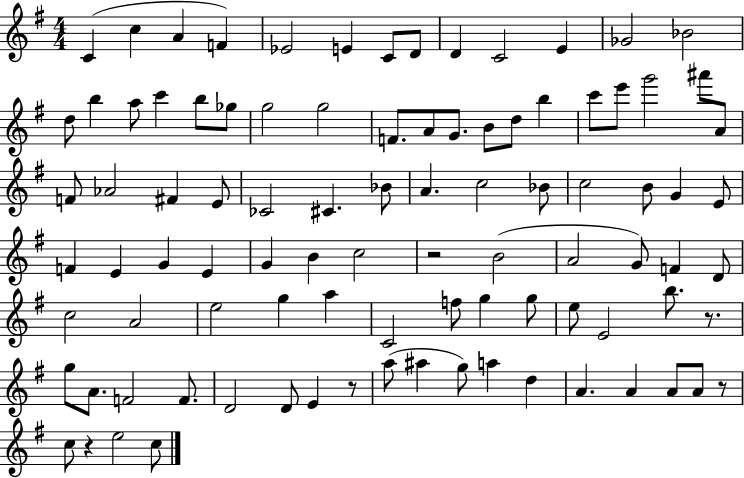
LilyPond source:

{
  \clef treble
  \numericTimeSignature
  \time 4/4
  \key g \major
  c'4( c''4 a'4 f'4) | ees'2 e'4 c'8 d'8 | d'4 c'2 e'4 | ges'2 bes'2 | \break d''8 b''4 a''8 c'''4 b''8 ges''8 | g''2 g''2 | f'8. a'8 g'8. b'8 d''8 b''4 | c'''8 e'''8 g'''2 ais'''8 a'8 | \break f'8 aes'2 fis'4 e'8 | ces'2 cis'4. bes'8 | a'4. c''2 bes'8 | c''2 b'8 g'4 e'8 | \break f'4 e'4 g'4 e'4 | g'4 b'4 c''2 | r2 b'2( | a'2 g'8) f'4 d'8 | \break c''2 a'2 | e''2 g''4 a''4 | c'2 f''8 g''4 g''8 | e''8 e'2 b''8. r8. | \break g''8 a'8. f'2 f'8. | d'2 d'8 e'4 r8 | a''8( ais''4 g''8) a''4 d''4 | a'4. a'4 a'8 a'8 r8 | \break c''8 r4 e''2 c''8 | \bar "|."
}